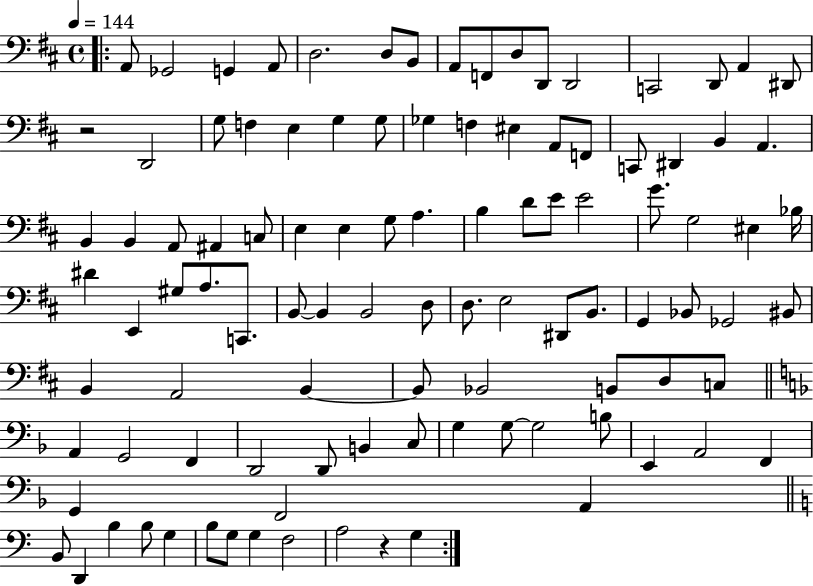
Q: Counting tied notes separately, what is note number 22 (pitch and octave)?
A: G3